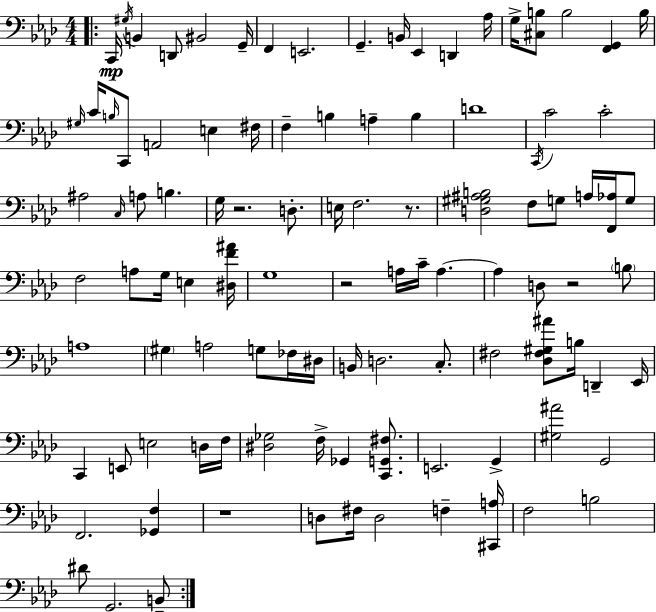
C2/s {G#3/s} B2/q D2/e B#2/h G2/s F2/q E2/h. G2/q. B2/s Eb2/q D2/q Ab3/s G3/s [C#3,B3]/e B3/h [F2,G2]/q B3/s {G#3/s} C4/s {B3/s} C2/e A2/h E3/q F#3/s F3/q B3/q A3/q B3/q D4/w {C2/s} C4/h C4/h A#3/h {C3/s} A3/e B3/q. G3/s R/h. D3/e. E3/s F3/h. R/e. [D3,G#3,A#3,B3]/h F3/e G3/e A3/s [F2,Ab3]/s G3/e F3/h A3/e G3/s E3/q [D#3,F4,A#4]/s G3/w R/h A3/s C4/s A3/q. A3/q D3/e R/h B3/e A3/w G#3/q A3/h G3/e Fb3/s D#3/s B2/s D3/h. C3/e. F#3/h [Db3,F#3,G#3,A#4]/e B3/s D2/q Eb2/s C2/q E2/e E3/h D3/s F3/s [D#3,Gb3]/h F3/s Gb2/q [C2,G2,F#3]/e. E2/h. G2/q [G#3,A#4]/h G2/h F2/h. [Gb2,F3]/q R/w D3/e F#3/s D3/h F3/q [C#2,A3]/s F3/h B3/h D#4/e G2/h. B2/e